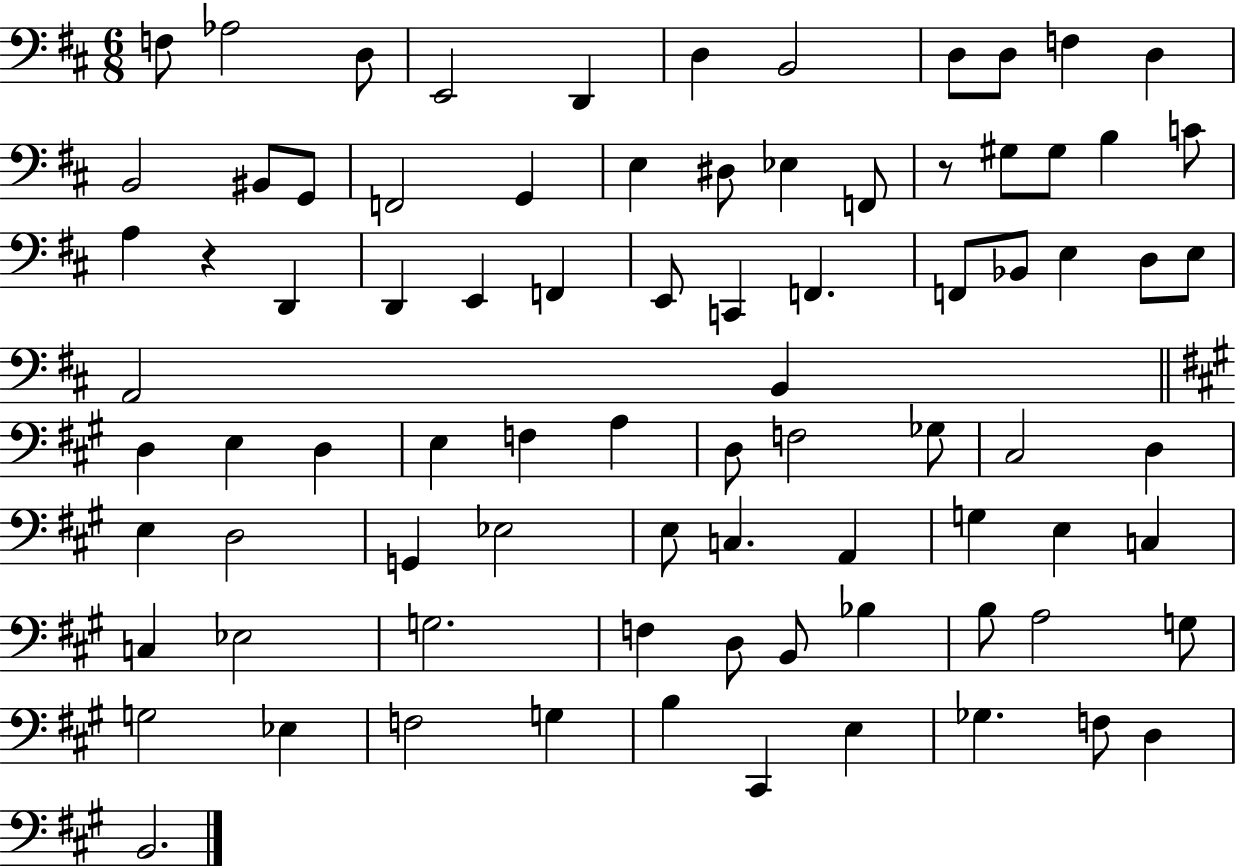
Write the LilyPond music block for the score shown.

{
  \clef bass
  \numericTimeSignature
  \time 6/8
  \key d \major
  f8 aes2 d8 | e,2 d,4 | d4 b,2 | d8 d8 f4 d4 | \break b,2 bis,8 g,8 | f,2 g,4 | e4 dis8 ees4 f,8 | r8 gis8 gis8 b4 c'8 | \break a4 r4 d,4 | d,4 e,4 f,4 | e,8 c,4 f,4. | f,8 bes,8 e4 d8 e8 | \break a,2 b,4 | \bar "||" \break \key a \major d4 e4 d4 | e4 f4 a4 | d8 f2 ges8 | cis2 d4 | \break e4 d2 | g,4 ees2 | e8 c4. a,4 | g4 e4 c4 | \break c4 ees2 | g2. | f4 d8 b,8 bes4 | b8 a2 g8 | \break g2 ees4 | f2 g4 | b4 cis,4 e4 | ges4. f8 d4 | \break b,2. | \bar "|."
}